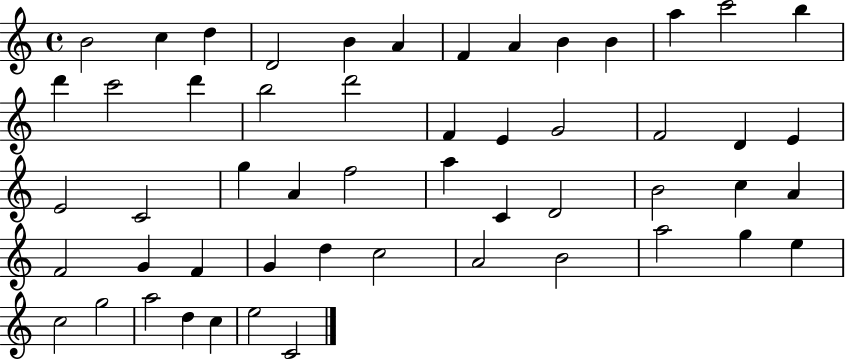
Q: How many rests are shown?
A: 0